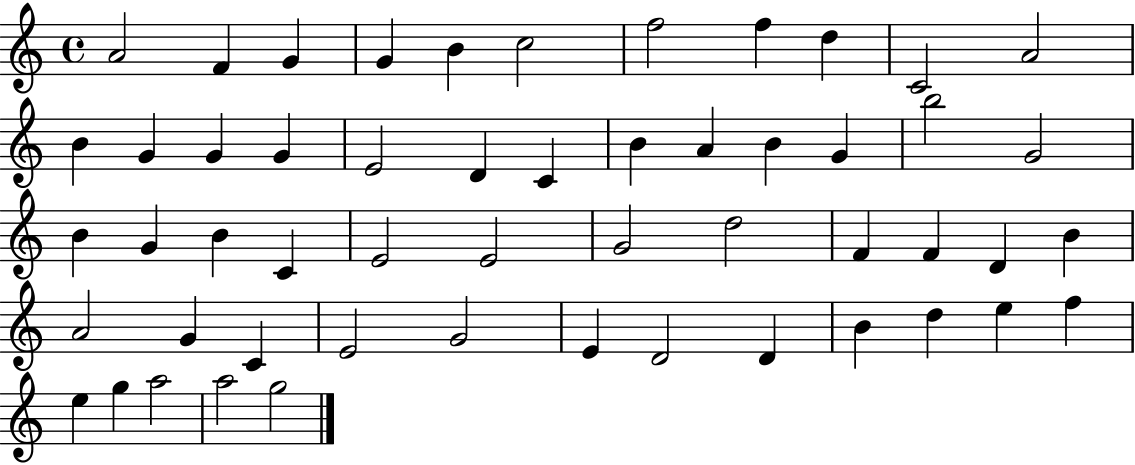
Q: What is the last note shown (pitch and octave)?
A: G5